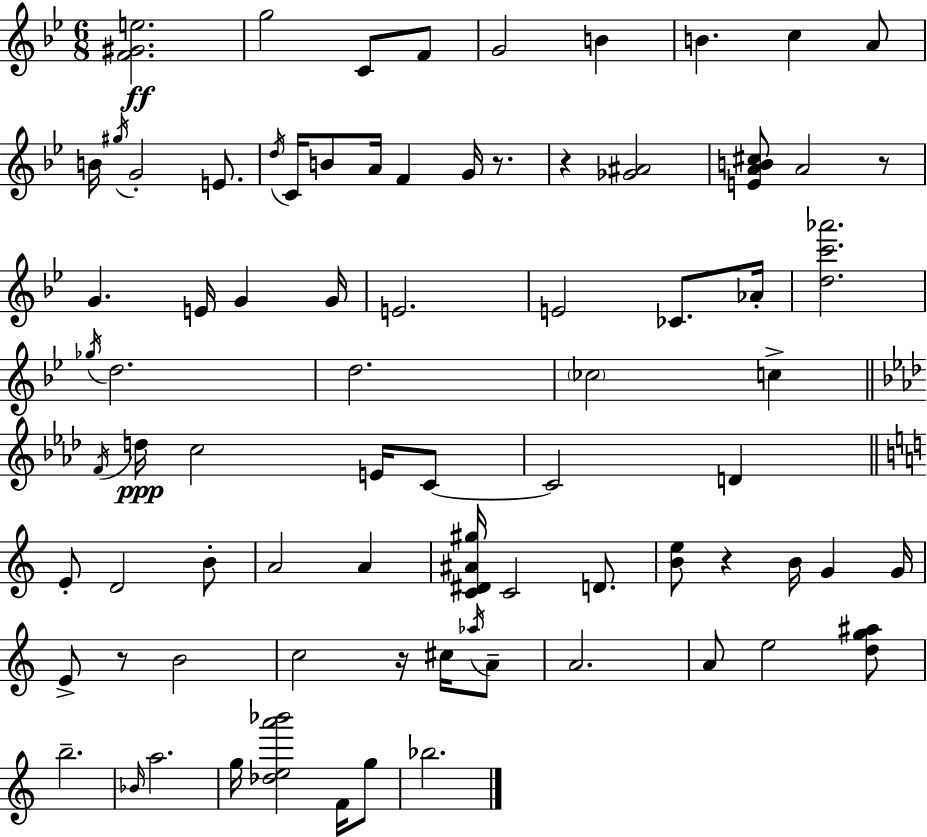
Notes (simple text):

[F4,G#4,E5]/h. G5/h C4/e F4/e G4/h B4/q B4/q. C5/q A4/e B4/s {G#5/s} G4/h E4/e. {D5/s} C4/s B4/e A4/s F4/q G4/s R/e. R/q [Gb4,A#4]/h [E4,A4,B4,C#5]/e A4/h R/e G4/q. E4/s G4/q G4/s E4/h. E4/h Cb4/e. Ab4/s [D5,C6,Ab6]/h. {Gb5/s} D5/h. D5/h. Cb5/h C5/q {F4/s} D5/s C5/h E4/s C4/e C4/h D4/q E4/e D4/h B4/e A4/h A4/q [C4,D#4,A#4,G#5]/s C4/h D4/e. [B4,E5]/e R/q B4/s G4/q G4/s E4/e R/e B4/h C5/h R/s C#5/s {Ab5/s} A4/e A4/h. A4/e E5/h [D5,G5,A#5]/e B5/h. {Bb4/s} A5/h. G5/s [Db5,E5,A6,Bb6]/h F4/s G5/e Bb5/h.